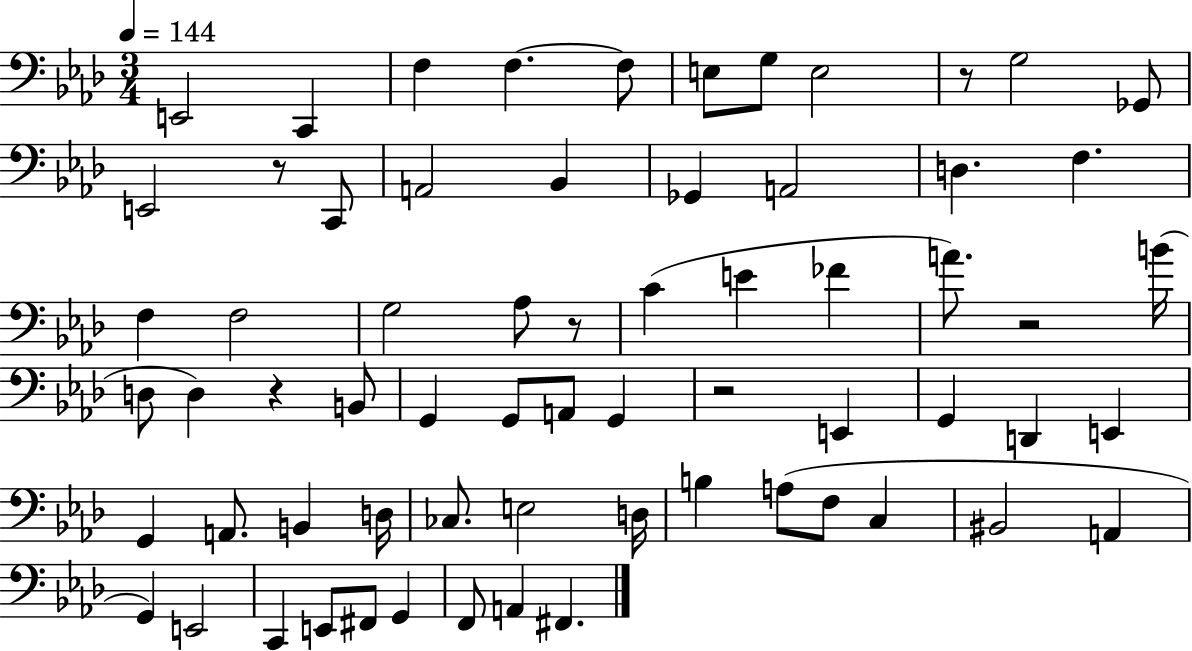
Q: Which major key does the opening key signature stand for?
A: Ab major